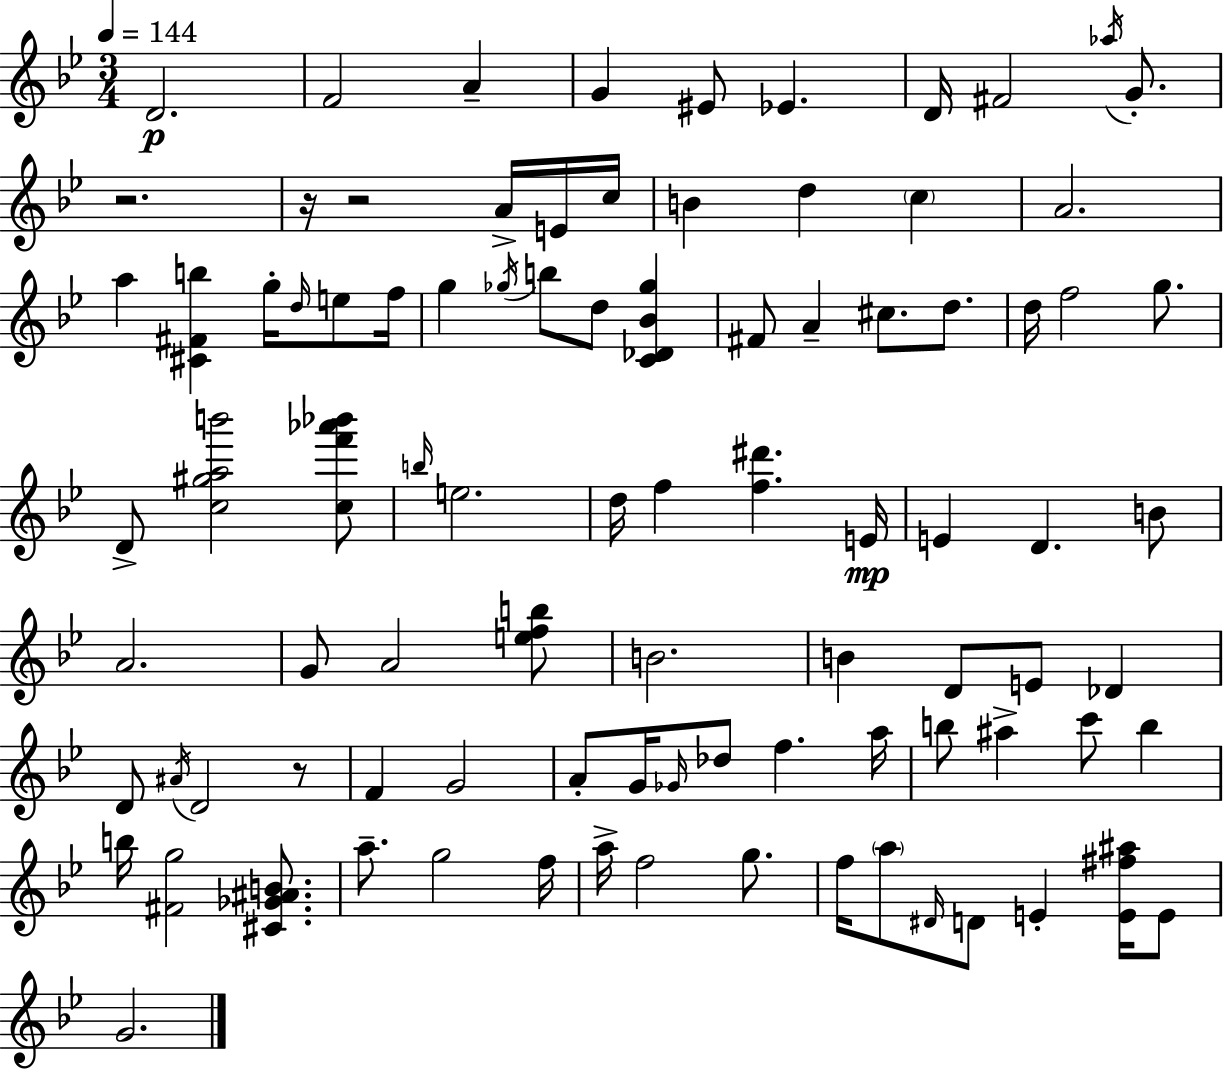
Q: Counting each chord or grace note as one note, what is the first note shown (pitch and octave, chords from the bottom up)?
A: D4